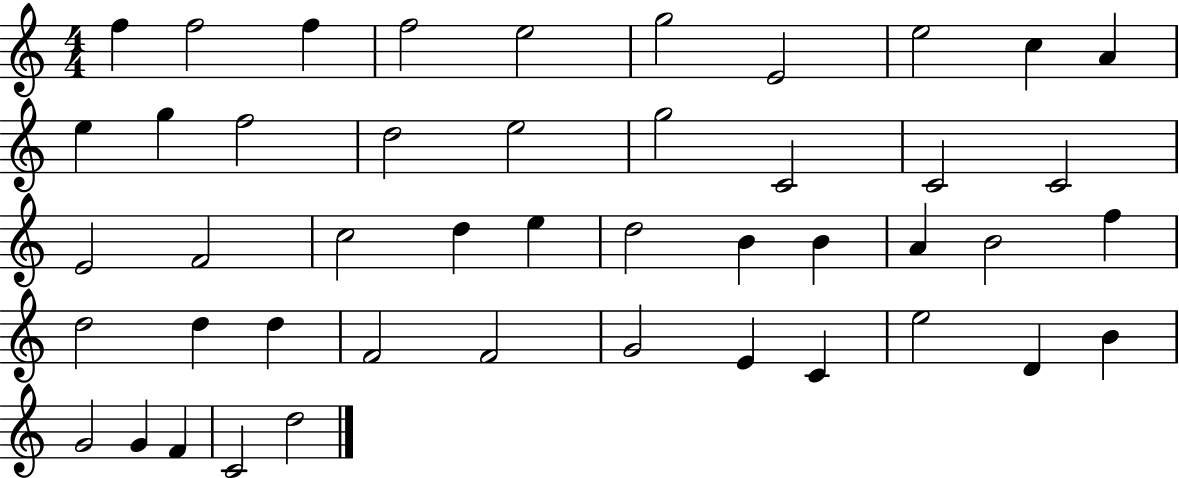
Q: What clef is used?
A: treble